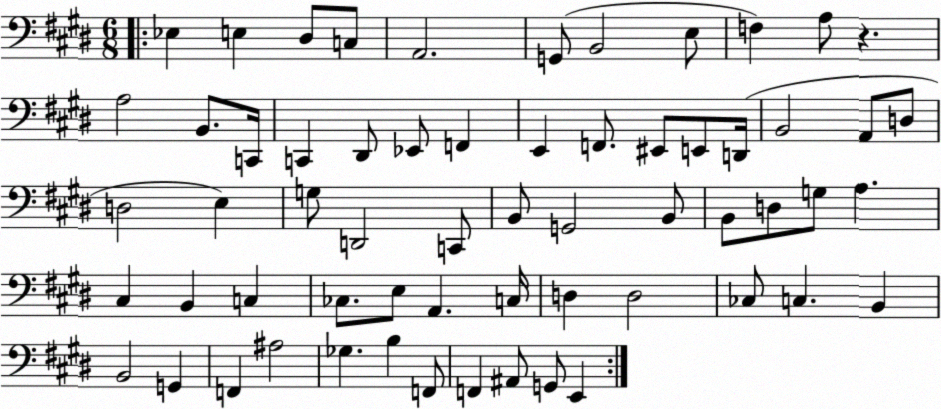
X:1
T:
M:6/8
L:1/8
K:E clef=bass
|: _E,2 =E,2 D, =C, | A,,6 | (=G,, B,,4 E, | =F,2) A, z3 |
A,4 B,,3/2 =C,,/2 | =C,,2 D,, _E,, =F,,2 | E,,2 =F,,3/2 ^E,, =E,, (=D,,/2 | B,,4 A,, =D, |
=D,4 E,2) | =G, =D,,4 =C,, | B,, =G,,4 B,, | B,, =D, =G, A,3 |
C,2 B,,2 =C,2 | _C,3/2 E, A,,3 =C,/2 | =D,2 =D,4 | _C, =C,3 B,,2 |
B,,4 =G,,2 | =F,,2 ^A,4 | _G,3 B,2 =F,, | =F,,2 ^A,, =G,, E,,2 :|